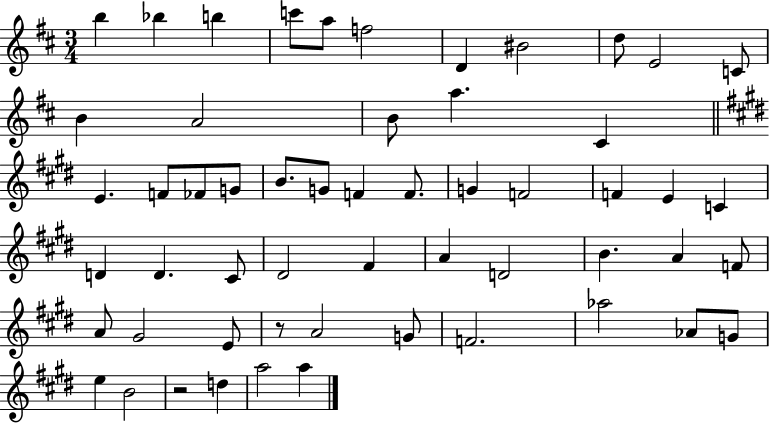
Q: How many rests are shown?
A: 2